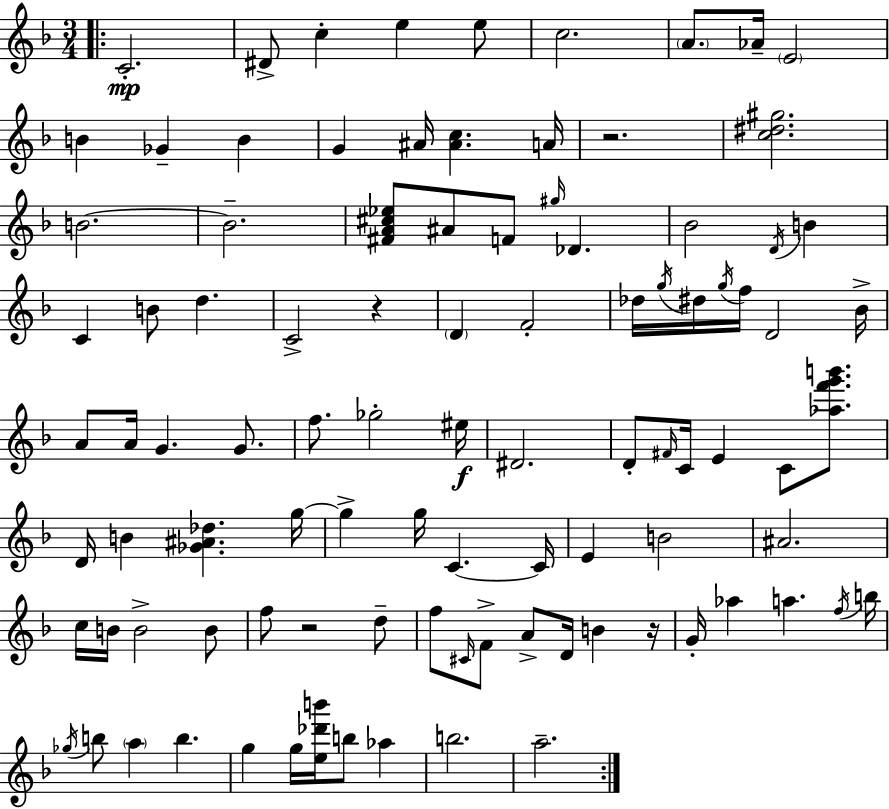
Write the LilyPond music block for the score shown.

{
  \clef treble
  \numericTimeSignature
  \time 3/4
  \key f \major
  \repeat volta 2 { \bar ".|:" c'2.-.\mp | dis'8-> c''4-. e''4 e''8 | c''2. | \parenthesize a'8. aes'16-- \parenthesize e'2 | \break b'4 ges'4-- b'4 | g'4 ais'16 <ais' c''>4. a'16 | r2. | <c'' dis'' gis''>2. | \break b'2.~ | b'2.-- | <fis' a' cis'' ees''>8 ais'8 f'8 \grace { gis''16 } des'4. | bes'2 \acciaccatura { d'16 } b'4 | \break c'4 b'8 d''4. | c'2-> r4 | \parenthesize d'4 f'2-. | des''16 \acciaccatura { g''16 } dis''16 \acciaccatura { g''16 } f''16 d'2 bes'16-> | \break a'8 a'16 g'4. g'8. | f''8. ges''2-. eis''16\f | dis'2. | d'8-. \grace { fis'16 } c'16 e'4 c'8 <aes'' f''' g''' b'''>8. | \break d'16 b'4 <ges' ais' des''>4. g''16~ | g''4-> g''16 c'4.~ c'16 | e'4 b'2 | ais'2. | \break c''16 b'16 b'2-> b'8 | f''8 r2 d''8-- | f''8 \grace { cis'16 } f'8-> a'8-> d'16 b'4 r16 | g'16-. aes''4 a''4. \acciaccatura { f''16 } b''16 | \break \acciaccatura { ges''16 } b''8 \parenthesize a''4 b''4. | g''4 g''16 <e'' des''' b'''>16 b''8 aes''4 | b''2. | a''2.-- | \break }
}